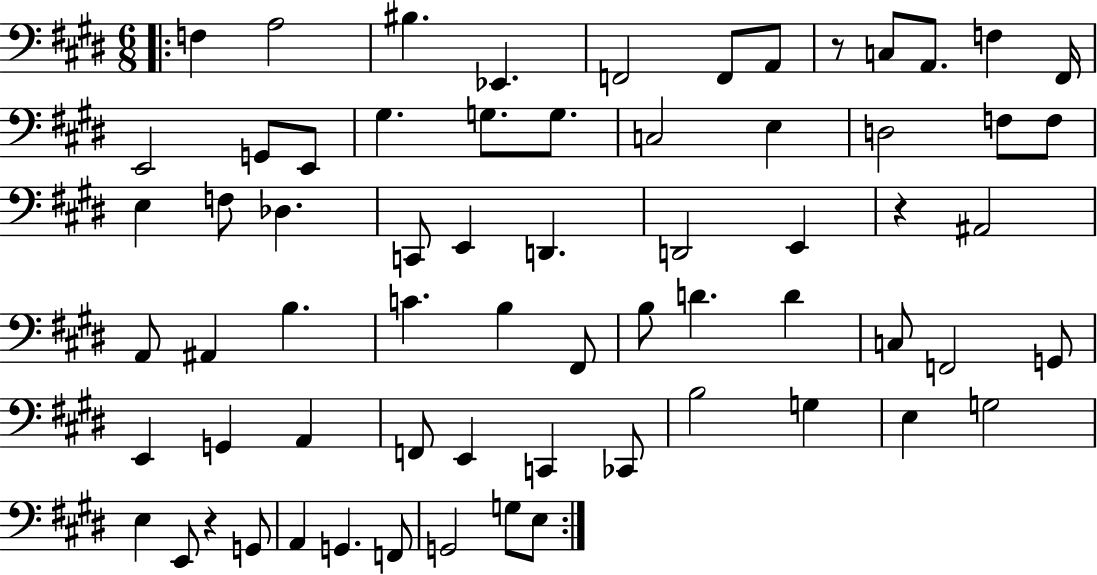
F3/q A3/h B#3/q. Eb2/q. F2/h F2/e A2/e R/e C3/e A2/e. F3/q F#2/s E2/h G2/e E2/e G#3/q. G3/e. G3/e. C3/h E3/q D3/h F3/e F3/e E3/q F3/e Db3/q. C2/e E2/q D2/q. D2/h E2/q R/q A#2/h A2/e A#2/q B3/q. C4/q. B3/q F#2/e B3/e D4/q. D4/q C3/e F2/h G2/e E2/q G2/q A2/q F2/e E2/q C2/q Cb2/e B3/h G3/q E3/q G3/h E3/q E2/e R/q G2/e A2/q G2/q. F2/e G2/h G3/e E3/e